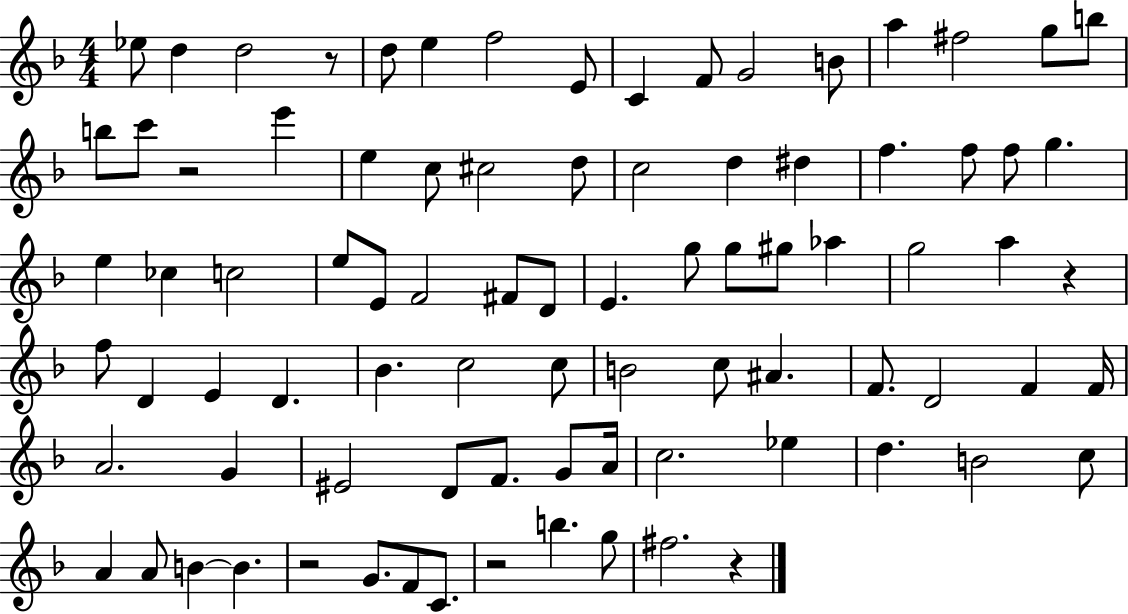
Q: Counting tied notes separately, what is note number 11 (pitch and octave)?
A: B4